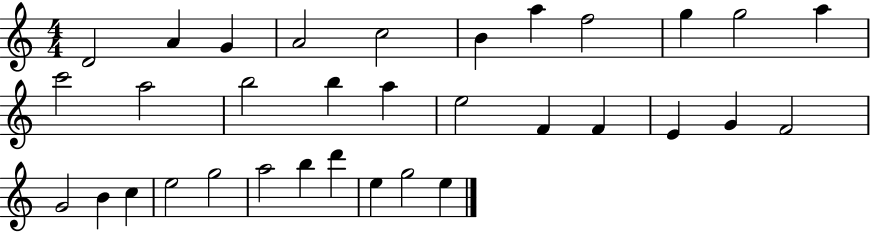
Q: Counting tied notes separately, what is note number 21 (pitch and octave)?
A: G4